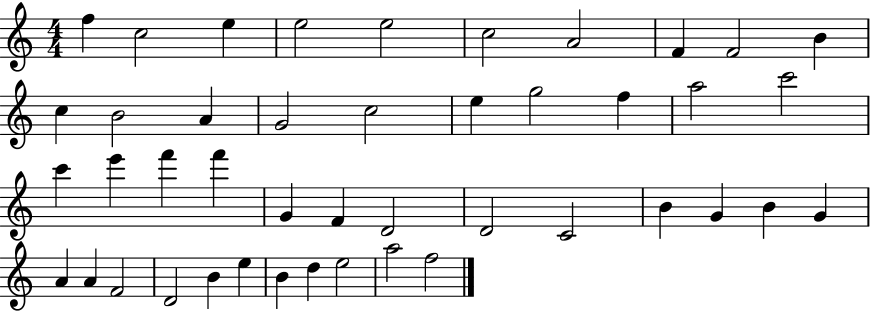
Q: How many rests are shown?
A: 0